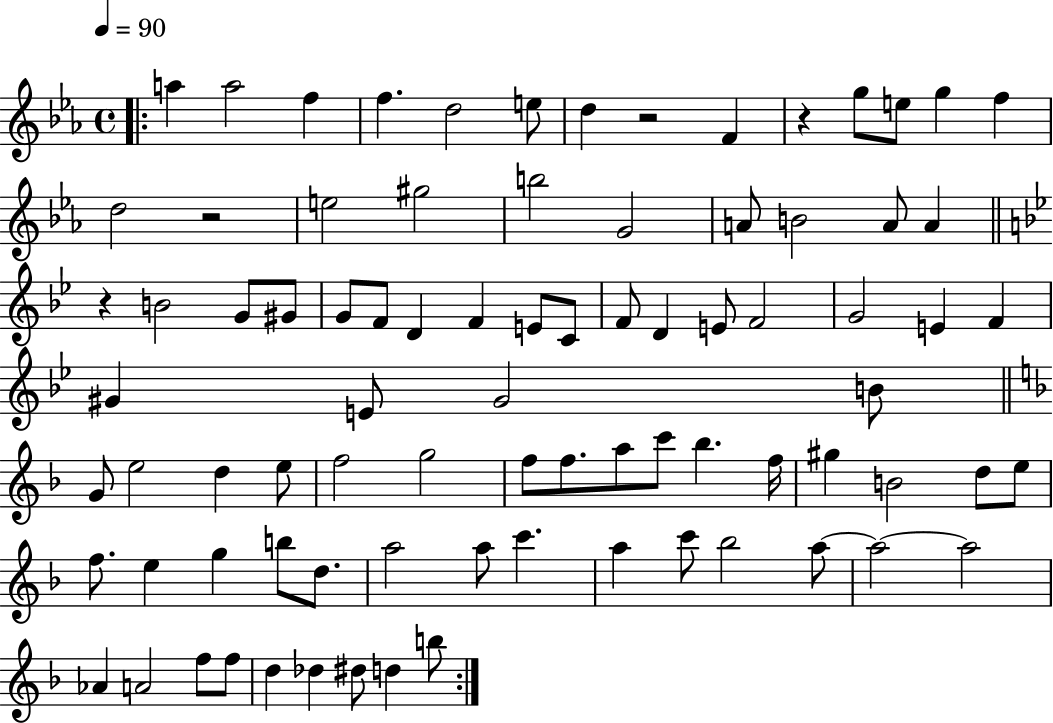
{
  \clef treble
  \time 4/4
  \defaultTimeSignature
  \key ees \major
  \tempo 4 = 90
  \repeat volta 2 { \bar ".|:" a''4 a''2 f''4 | f''4. d''2 e''8 | d''4 r2 f'4 | r4 g''8 e''8 g''4 f''4 | \break d''2 r2 | e''2 gis''2 | b''2 g'2 | a'8 b'2 a'8 a'4 | \break \bar "||" \break \key g \minor r4 b'2 g'8 gis'8 | g'8 f'8 d'4 f'4 e'8 c'8 | f'8 d'4 e'8 f'2 | g'2 e'4 f'4 | \break gis'4 e'8 gis'2 b'8 | \bar "||" \break \key f \major g'8 e''2 d''4 e''8 | f''2 g''2 | f''8 f''8. a''8 c'''8 bes''4. f''16 | gis''4 b'2 d''8 e''8 | \break f''8. e''4 g''4 b''8 d''8. | a''2 a''8 c'''4. | a''4 c'''8 bes''2 a''8~ | a''2~ a''2 | \break aes'4 a'2 f''8 f''8 | d''4 des''4 dis''8 d''4 b''8 | }
}